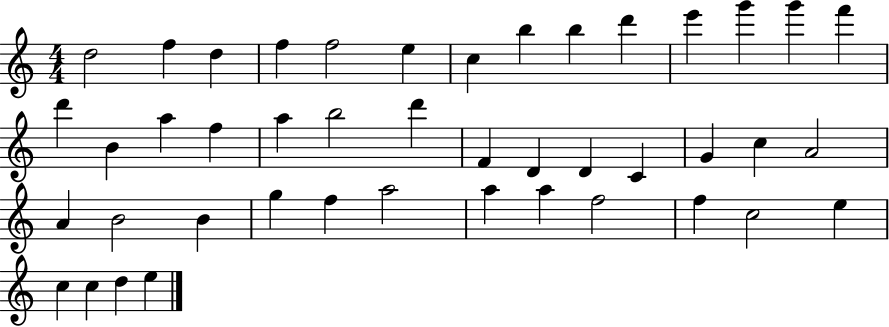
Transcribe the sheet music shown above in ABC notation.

X:1
T:
M:4/4
L:1/8
K:C
d4 f2 d2 | f2 f4 e2 | c2 b2 b2 d'2 | e'2 g'2 g'2 f'2 |
d'2 B2 a2 f2 | a2 b4 d'2 | F2 D2 D2 C2 | G2 c2 A4 |
A2 B4 B2 | g2 f2 a4 | a2 a2 f4 | f2 c4 e2 |
c2 c2 d2 e2 |]